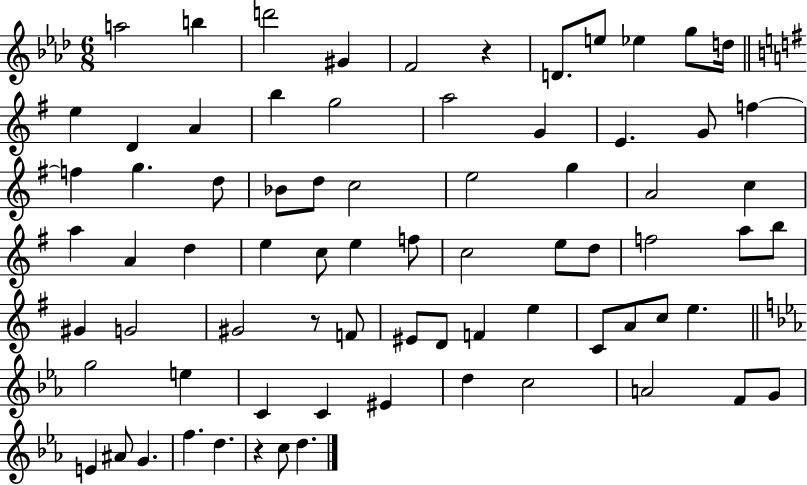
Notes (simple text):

A5/h B5/q D6/h G#4/q F4/h R/q D4/e. E5/e Eb5/q G5/e D5/s E5/q D4/q A4/q B5/q G5/h A5/h G4/q E4/q. G4/e F5/q F5/q G5/q. D5/e Bb4/e D5/e C5/h E5/h G5/q A4/h C5/q A5/q A4/q D5/q E5/q C5/e E5/q F5/e C5/h E5/e D5/e F5/h A5/e B5/e G#4/q G4/h G#4/h R/e F4/e E#4/e D4/e F4/q E5/q C4/e A4/e C5/e E5/q. G5/h E5/q C4/q C4/q E#4/q D5/q C5/h A4/h F4/e G4/e E4/q A#4/e G4/q. F5/q. D5/q. R/q C5/e D5/q.